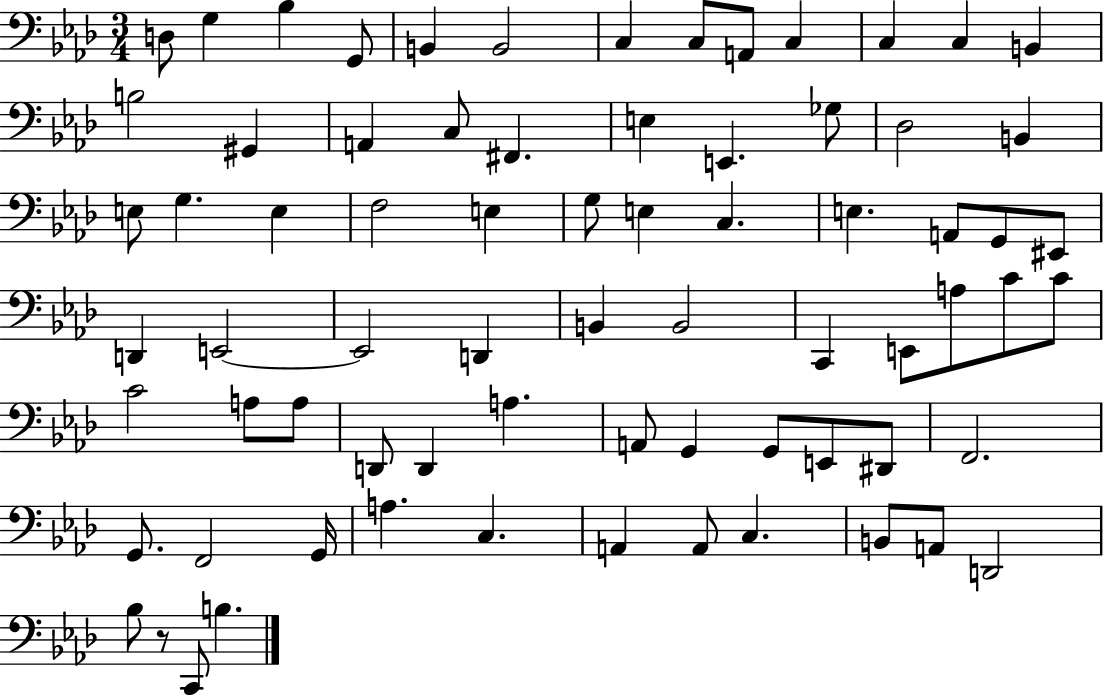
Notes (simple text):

D3/e G3/q Bb3/q G2/e B2/q B2/h C3/q C3/e A2/e C3/q C3/q C3/q B2/q B3/h G#2/q A2/q C3/e F#2/q. E3/q E2/q. Gb3/e Db3/h B2/q E3/e G3/q. E3/q F3/h E3/q G3/e E3/q C3/q. E3/q. A2/e G2/e E#2/e D2/q E2/h E2/h D2/q B2/q B2/h C2/q E2/e A3/e C4/e C4/e C4/h A3/e A3/e D2/e D2/q A3/q. A2/e G2/q G2/e E2/e D#2/e F2/h. G2/e. F2/h G2/s A3/q. C3/q. A2/q A2/e C3/q. B2/e A2/e D2/h Bb3/e R/e C2/e B3/q.